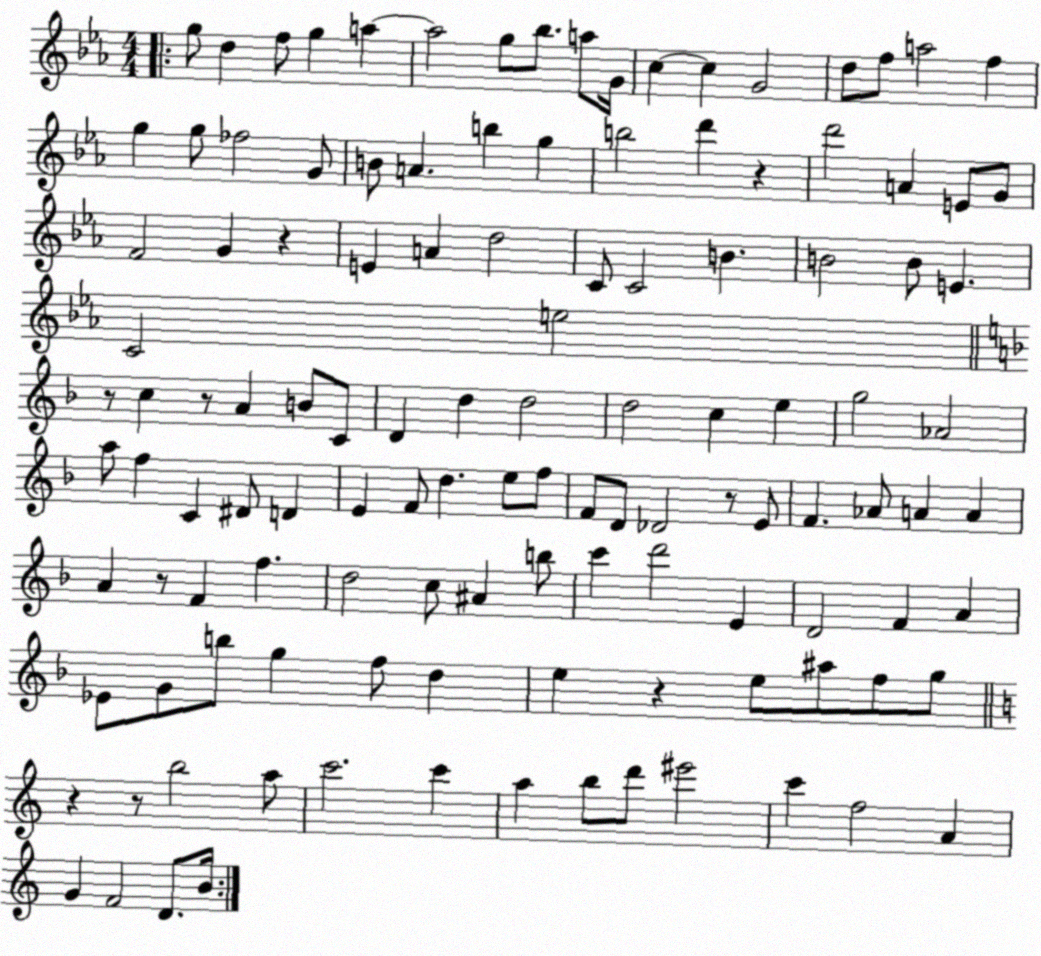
X:1
T:
M:4/4
L:1/8
K:Eb
|: g d2 f g2 =a2- | =a4 g b3/2 =a G/2 | c2- c2 G4 | d f =a4 f2 |
g2 g _f4 G | =B =A3 =b2 g2 | =b4 d'2 z2 | d'4 =A2 =E G |
F4 G2 z2 | =E2 =A2 d4 | C C4 =B3 | =B4 =B =E3 |
C4 =e4 ||
K:F
z c2 z A2 =B C | D2 d2 d4 | d4 c2 e2 | g4 _A4 |
a f2 C2 ^D =D2 | E2 F d3 e f | F D _D4 z E | F3 _A =A2 =A2 |
A2 z F2 f3 | d4 c ^A2 =b | c'2 d'4 E2 | D4 F2 A2 |
_E G =b g2 f d2 | e2 z2 e ^a f g ||
K:C
z2 z b4 a | c'6 c'2 | a2 b d' ^e'4 | c'2 f4 A2 |
G2 F4 D3/2 B/2 :|